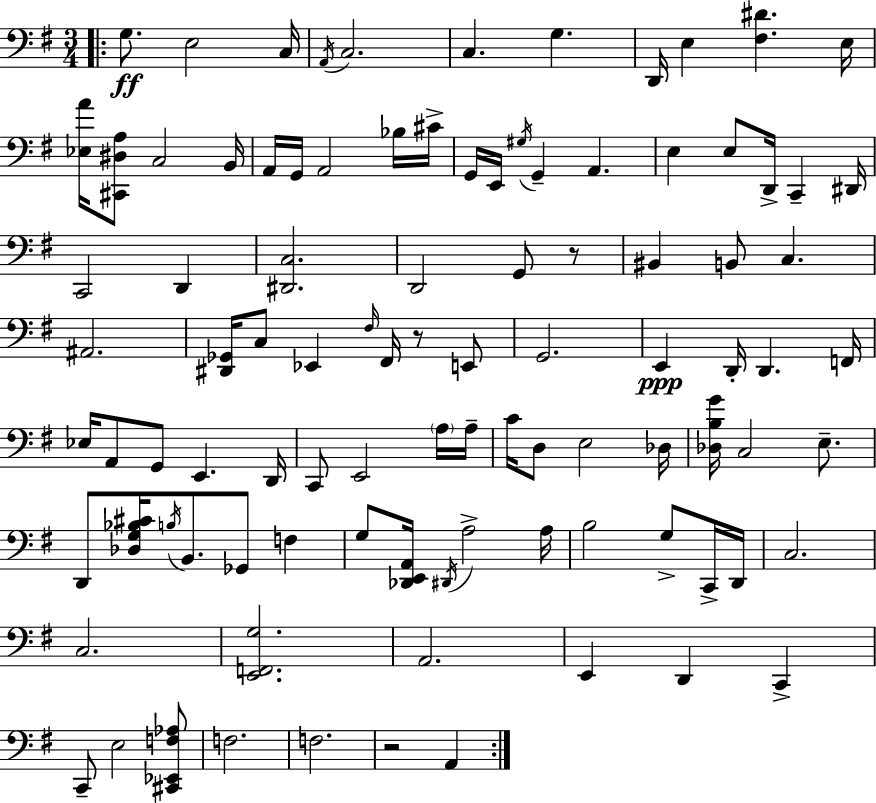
G3/e. E3/h C3/s {A2/s} C3/h. C3/q. G3/q. D2/s E3/q [F#3,D#4]/q. E3/s [Eb3,A4]/s [C#2,D#3,A3]/e C3/h B2/s A2/s G2/s A2/h Bb3/s C#4/s G2/s E2/s {G#3/s} G2/q A2/q. E3/q E3/e D2/s C2/q D#2/s C2/h D2/q [D#2,C3]/h. D2/h G2/e R/e B#2/q B2/e C3/q. A#2/h. [D#2,Gb2]/s C3/e Eb2/q {F#3/s} F#2/s R/e E2/e G2/h. E2/q D2/s D2/q. F2/s Eb3/s A2/e G2/e E2/q. D2/s C2/e E2/h A3/s A3/s C4/s D3/e E3/h Db3/s [Db3,B3,G4]/s C3/h E3/e. D2/e [Db3,G3,Bb3,C#4]/s {B3/s} B2/e. Gb2/e F3/q G3/e [Db2,E2,A2]/s {D#2/s} A3/h A3/s B3/h G3/e C2/s D2/s C3/h. C3/h. [E2,F2,G3]/h. A2/h. E2/q D2/q C2/q C2/e E3/h [C#2,Eb2,F3,Ab3]/e F3/h. F3/h. R/h A2/q